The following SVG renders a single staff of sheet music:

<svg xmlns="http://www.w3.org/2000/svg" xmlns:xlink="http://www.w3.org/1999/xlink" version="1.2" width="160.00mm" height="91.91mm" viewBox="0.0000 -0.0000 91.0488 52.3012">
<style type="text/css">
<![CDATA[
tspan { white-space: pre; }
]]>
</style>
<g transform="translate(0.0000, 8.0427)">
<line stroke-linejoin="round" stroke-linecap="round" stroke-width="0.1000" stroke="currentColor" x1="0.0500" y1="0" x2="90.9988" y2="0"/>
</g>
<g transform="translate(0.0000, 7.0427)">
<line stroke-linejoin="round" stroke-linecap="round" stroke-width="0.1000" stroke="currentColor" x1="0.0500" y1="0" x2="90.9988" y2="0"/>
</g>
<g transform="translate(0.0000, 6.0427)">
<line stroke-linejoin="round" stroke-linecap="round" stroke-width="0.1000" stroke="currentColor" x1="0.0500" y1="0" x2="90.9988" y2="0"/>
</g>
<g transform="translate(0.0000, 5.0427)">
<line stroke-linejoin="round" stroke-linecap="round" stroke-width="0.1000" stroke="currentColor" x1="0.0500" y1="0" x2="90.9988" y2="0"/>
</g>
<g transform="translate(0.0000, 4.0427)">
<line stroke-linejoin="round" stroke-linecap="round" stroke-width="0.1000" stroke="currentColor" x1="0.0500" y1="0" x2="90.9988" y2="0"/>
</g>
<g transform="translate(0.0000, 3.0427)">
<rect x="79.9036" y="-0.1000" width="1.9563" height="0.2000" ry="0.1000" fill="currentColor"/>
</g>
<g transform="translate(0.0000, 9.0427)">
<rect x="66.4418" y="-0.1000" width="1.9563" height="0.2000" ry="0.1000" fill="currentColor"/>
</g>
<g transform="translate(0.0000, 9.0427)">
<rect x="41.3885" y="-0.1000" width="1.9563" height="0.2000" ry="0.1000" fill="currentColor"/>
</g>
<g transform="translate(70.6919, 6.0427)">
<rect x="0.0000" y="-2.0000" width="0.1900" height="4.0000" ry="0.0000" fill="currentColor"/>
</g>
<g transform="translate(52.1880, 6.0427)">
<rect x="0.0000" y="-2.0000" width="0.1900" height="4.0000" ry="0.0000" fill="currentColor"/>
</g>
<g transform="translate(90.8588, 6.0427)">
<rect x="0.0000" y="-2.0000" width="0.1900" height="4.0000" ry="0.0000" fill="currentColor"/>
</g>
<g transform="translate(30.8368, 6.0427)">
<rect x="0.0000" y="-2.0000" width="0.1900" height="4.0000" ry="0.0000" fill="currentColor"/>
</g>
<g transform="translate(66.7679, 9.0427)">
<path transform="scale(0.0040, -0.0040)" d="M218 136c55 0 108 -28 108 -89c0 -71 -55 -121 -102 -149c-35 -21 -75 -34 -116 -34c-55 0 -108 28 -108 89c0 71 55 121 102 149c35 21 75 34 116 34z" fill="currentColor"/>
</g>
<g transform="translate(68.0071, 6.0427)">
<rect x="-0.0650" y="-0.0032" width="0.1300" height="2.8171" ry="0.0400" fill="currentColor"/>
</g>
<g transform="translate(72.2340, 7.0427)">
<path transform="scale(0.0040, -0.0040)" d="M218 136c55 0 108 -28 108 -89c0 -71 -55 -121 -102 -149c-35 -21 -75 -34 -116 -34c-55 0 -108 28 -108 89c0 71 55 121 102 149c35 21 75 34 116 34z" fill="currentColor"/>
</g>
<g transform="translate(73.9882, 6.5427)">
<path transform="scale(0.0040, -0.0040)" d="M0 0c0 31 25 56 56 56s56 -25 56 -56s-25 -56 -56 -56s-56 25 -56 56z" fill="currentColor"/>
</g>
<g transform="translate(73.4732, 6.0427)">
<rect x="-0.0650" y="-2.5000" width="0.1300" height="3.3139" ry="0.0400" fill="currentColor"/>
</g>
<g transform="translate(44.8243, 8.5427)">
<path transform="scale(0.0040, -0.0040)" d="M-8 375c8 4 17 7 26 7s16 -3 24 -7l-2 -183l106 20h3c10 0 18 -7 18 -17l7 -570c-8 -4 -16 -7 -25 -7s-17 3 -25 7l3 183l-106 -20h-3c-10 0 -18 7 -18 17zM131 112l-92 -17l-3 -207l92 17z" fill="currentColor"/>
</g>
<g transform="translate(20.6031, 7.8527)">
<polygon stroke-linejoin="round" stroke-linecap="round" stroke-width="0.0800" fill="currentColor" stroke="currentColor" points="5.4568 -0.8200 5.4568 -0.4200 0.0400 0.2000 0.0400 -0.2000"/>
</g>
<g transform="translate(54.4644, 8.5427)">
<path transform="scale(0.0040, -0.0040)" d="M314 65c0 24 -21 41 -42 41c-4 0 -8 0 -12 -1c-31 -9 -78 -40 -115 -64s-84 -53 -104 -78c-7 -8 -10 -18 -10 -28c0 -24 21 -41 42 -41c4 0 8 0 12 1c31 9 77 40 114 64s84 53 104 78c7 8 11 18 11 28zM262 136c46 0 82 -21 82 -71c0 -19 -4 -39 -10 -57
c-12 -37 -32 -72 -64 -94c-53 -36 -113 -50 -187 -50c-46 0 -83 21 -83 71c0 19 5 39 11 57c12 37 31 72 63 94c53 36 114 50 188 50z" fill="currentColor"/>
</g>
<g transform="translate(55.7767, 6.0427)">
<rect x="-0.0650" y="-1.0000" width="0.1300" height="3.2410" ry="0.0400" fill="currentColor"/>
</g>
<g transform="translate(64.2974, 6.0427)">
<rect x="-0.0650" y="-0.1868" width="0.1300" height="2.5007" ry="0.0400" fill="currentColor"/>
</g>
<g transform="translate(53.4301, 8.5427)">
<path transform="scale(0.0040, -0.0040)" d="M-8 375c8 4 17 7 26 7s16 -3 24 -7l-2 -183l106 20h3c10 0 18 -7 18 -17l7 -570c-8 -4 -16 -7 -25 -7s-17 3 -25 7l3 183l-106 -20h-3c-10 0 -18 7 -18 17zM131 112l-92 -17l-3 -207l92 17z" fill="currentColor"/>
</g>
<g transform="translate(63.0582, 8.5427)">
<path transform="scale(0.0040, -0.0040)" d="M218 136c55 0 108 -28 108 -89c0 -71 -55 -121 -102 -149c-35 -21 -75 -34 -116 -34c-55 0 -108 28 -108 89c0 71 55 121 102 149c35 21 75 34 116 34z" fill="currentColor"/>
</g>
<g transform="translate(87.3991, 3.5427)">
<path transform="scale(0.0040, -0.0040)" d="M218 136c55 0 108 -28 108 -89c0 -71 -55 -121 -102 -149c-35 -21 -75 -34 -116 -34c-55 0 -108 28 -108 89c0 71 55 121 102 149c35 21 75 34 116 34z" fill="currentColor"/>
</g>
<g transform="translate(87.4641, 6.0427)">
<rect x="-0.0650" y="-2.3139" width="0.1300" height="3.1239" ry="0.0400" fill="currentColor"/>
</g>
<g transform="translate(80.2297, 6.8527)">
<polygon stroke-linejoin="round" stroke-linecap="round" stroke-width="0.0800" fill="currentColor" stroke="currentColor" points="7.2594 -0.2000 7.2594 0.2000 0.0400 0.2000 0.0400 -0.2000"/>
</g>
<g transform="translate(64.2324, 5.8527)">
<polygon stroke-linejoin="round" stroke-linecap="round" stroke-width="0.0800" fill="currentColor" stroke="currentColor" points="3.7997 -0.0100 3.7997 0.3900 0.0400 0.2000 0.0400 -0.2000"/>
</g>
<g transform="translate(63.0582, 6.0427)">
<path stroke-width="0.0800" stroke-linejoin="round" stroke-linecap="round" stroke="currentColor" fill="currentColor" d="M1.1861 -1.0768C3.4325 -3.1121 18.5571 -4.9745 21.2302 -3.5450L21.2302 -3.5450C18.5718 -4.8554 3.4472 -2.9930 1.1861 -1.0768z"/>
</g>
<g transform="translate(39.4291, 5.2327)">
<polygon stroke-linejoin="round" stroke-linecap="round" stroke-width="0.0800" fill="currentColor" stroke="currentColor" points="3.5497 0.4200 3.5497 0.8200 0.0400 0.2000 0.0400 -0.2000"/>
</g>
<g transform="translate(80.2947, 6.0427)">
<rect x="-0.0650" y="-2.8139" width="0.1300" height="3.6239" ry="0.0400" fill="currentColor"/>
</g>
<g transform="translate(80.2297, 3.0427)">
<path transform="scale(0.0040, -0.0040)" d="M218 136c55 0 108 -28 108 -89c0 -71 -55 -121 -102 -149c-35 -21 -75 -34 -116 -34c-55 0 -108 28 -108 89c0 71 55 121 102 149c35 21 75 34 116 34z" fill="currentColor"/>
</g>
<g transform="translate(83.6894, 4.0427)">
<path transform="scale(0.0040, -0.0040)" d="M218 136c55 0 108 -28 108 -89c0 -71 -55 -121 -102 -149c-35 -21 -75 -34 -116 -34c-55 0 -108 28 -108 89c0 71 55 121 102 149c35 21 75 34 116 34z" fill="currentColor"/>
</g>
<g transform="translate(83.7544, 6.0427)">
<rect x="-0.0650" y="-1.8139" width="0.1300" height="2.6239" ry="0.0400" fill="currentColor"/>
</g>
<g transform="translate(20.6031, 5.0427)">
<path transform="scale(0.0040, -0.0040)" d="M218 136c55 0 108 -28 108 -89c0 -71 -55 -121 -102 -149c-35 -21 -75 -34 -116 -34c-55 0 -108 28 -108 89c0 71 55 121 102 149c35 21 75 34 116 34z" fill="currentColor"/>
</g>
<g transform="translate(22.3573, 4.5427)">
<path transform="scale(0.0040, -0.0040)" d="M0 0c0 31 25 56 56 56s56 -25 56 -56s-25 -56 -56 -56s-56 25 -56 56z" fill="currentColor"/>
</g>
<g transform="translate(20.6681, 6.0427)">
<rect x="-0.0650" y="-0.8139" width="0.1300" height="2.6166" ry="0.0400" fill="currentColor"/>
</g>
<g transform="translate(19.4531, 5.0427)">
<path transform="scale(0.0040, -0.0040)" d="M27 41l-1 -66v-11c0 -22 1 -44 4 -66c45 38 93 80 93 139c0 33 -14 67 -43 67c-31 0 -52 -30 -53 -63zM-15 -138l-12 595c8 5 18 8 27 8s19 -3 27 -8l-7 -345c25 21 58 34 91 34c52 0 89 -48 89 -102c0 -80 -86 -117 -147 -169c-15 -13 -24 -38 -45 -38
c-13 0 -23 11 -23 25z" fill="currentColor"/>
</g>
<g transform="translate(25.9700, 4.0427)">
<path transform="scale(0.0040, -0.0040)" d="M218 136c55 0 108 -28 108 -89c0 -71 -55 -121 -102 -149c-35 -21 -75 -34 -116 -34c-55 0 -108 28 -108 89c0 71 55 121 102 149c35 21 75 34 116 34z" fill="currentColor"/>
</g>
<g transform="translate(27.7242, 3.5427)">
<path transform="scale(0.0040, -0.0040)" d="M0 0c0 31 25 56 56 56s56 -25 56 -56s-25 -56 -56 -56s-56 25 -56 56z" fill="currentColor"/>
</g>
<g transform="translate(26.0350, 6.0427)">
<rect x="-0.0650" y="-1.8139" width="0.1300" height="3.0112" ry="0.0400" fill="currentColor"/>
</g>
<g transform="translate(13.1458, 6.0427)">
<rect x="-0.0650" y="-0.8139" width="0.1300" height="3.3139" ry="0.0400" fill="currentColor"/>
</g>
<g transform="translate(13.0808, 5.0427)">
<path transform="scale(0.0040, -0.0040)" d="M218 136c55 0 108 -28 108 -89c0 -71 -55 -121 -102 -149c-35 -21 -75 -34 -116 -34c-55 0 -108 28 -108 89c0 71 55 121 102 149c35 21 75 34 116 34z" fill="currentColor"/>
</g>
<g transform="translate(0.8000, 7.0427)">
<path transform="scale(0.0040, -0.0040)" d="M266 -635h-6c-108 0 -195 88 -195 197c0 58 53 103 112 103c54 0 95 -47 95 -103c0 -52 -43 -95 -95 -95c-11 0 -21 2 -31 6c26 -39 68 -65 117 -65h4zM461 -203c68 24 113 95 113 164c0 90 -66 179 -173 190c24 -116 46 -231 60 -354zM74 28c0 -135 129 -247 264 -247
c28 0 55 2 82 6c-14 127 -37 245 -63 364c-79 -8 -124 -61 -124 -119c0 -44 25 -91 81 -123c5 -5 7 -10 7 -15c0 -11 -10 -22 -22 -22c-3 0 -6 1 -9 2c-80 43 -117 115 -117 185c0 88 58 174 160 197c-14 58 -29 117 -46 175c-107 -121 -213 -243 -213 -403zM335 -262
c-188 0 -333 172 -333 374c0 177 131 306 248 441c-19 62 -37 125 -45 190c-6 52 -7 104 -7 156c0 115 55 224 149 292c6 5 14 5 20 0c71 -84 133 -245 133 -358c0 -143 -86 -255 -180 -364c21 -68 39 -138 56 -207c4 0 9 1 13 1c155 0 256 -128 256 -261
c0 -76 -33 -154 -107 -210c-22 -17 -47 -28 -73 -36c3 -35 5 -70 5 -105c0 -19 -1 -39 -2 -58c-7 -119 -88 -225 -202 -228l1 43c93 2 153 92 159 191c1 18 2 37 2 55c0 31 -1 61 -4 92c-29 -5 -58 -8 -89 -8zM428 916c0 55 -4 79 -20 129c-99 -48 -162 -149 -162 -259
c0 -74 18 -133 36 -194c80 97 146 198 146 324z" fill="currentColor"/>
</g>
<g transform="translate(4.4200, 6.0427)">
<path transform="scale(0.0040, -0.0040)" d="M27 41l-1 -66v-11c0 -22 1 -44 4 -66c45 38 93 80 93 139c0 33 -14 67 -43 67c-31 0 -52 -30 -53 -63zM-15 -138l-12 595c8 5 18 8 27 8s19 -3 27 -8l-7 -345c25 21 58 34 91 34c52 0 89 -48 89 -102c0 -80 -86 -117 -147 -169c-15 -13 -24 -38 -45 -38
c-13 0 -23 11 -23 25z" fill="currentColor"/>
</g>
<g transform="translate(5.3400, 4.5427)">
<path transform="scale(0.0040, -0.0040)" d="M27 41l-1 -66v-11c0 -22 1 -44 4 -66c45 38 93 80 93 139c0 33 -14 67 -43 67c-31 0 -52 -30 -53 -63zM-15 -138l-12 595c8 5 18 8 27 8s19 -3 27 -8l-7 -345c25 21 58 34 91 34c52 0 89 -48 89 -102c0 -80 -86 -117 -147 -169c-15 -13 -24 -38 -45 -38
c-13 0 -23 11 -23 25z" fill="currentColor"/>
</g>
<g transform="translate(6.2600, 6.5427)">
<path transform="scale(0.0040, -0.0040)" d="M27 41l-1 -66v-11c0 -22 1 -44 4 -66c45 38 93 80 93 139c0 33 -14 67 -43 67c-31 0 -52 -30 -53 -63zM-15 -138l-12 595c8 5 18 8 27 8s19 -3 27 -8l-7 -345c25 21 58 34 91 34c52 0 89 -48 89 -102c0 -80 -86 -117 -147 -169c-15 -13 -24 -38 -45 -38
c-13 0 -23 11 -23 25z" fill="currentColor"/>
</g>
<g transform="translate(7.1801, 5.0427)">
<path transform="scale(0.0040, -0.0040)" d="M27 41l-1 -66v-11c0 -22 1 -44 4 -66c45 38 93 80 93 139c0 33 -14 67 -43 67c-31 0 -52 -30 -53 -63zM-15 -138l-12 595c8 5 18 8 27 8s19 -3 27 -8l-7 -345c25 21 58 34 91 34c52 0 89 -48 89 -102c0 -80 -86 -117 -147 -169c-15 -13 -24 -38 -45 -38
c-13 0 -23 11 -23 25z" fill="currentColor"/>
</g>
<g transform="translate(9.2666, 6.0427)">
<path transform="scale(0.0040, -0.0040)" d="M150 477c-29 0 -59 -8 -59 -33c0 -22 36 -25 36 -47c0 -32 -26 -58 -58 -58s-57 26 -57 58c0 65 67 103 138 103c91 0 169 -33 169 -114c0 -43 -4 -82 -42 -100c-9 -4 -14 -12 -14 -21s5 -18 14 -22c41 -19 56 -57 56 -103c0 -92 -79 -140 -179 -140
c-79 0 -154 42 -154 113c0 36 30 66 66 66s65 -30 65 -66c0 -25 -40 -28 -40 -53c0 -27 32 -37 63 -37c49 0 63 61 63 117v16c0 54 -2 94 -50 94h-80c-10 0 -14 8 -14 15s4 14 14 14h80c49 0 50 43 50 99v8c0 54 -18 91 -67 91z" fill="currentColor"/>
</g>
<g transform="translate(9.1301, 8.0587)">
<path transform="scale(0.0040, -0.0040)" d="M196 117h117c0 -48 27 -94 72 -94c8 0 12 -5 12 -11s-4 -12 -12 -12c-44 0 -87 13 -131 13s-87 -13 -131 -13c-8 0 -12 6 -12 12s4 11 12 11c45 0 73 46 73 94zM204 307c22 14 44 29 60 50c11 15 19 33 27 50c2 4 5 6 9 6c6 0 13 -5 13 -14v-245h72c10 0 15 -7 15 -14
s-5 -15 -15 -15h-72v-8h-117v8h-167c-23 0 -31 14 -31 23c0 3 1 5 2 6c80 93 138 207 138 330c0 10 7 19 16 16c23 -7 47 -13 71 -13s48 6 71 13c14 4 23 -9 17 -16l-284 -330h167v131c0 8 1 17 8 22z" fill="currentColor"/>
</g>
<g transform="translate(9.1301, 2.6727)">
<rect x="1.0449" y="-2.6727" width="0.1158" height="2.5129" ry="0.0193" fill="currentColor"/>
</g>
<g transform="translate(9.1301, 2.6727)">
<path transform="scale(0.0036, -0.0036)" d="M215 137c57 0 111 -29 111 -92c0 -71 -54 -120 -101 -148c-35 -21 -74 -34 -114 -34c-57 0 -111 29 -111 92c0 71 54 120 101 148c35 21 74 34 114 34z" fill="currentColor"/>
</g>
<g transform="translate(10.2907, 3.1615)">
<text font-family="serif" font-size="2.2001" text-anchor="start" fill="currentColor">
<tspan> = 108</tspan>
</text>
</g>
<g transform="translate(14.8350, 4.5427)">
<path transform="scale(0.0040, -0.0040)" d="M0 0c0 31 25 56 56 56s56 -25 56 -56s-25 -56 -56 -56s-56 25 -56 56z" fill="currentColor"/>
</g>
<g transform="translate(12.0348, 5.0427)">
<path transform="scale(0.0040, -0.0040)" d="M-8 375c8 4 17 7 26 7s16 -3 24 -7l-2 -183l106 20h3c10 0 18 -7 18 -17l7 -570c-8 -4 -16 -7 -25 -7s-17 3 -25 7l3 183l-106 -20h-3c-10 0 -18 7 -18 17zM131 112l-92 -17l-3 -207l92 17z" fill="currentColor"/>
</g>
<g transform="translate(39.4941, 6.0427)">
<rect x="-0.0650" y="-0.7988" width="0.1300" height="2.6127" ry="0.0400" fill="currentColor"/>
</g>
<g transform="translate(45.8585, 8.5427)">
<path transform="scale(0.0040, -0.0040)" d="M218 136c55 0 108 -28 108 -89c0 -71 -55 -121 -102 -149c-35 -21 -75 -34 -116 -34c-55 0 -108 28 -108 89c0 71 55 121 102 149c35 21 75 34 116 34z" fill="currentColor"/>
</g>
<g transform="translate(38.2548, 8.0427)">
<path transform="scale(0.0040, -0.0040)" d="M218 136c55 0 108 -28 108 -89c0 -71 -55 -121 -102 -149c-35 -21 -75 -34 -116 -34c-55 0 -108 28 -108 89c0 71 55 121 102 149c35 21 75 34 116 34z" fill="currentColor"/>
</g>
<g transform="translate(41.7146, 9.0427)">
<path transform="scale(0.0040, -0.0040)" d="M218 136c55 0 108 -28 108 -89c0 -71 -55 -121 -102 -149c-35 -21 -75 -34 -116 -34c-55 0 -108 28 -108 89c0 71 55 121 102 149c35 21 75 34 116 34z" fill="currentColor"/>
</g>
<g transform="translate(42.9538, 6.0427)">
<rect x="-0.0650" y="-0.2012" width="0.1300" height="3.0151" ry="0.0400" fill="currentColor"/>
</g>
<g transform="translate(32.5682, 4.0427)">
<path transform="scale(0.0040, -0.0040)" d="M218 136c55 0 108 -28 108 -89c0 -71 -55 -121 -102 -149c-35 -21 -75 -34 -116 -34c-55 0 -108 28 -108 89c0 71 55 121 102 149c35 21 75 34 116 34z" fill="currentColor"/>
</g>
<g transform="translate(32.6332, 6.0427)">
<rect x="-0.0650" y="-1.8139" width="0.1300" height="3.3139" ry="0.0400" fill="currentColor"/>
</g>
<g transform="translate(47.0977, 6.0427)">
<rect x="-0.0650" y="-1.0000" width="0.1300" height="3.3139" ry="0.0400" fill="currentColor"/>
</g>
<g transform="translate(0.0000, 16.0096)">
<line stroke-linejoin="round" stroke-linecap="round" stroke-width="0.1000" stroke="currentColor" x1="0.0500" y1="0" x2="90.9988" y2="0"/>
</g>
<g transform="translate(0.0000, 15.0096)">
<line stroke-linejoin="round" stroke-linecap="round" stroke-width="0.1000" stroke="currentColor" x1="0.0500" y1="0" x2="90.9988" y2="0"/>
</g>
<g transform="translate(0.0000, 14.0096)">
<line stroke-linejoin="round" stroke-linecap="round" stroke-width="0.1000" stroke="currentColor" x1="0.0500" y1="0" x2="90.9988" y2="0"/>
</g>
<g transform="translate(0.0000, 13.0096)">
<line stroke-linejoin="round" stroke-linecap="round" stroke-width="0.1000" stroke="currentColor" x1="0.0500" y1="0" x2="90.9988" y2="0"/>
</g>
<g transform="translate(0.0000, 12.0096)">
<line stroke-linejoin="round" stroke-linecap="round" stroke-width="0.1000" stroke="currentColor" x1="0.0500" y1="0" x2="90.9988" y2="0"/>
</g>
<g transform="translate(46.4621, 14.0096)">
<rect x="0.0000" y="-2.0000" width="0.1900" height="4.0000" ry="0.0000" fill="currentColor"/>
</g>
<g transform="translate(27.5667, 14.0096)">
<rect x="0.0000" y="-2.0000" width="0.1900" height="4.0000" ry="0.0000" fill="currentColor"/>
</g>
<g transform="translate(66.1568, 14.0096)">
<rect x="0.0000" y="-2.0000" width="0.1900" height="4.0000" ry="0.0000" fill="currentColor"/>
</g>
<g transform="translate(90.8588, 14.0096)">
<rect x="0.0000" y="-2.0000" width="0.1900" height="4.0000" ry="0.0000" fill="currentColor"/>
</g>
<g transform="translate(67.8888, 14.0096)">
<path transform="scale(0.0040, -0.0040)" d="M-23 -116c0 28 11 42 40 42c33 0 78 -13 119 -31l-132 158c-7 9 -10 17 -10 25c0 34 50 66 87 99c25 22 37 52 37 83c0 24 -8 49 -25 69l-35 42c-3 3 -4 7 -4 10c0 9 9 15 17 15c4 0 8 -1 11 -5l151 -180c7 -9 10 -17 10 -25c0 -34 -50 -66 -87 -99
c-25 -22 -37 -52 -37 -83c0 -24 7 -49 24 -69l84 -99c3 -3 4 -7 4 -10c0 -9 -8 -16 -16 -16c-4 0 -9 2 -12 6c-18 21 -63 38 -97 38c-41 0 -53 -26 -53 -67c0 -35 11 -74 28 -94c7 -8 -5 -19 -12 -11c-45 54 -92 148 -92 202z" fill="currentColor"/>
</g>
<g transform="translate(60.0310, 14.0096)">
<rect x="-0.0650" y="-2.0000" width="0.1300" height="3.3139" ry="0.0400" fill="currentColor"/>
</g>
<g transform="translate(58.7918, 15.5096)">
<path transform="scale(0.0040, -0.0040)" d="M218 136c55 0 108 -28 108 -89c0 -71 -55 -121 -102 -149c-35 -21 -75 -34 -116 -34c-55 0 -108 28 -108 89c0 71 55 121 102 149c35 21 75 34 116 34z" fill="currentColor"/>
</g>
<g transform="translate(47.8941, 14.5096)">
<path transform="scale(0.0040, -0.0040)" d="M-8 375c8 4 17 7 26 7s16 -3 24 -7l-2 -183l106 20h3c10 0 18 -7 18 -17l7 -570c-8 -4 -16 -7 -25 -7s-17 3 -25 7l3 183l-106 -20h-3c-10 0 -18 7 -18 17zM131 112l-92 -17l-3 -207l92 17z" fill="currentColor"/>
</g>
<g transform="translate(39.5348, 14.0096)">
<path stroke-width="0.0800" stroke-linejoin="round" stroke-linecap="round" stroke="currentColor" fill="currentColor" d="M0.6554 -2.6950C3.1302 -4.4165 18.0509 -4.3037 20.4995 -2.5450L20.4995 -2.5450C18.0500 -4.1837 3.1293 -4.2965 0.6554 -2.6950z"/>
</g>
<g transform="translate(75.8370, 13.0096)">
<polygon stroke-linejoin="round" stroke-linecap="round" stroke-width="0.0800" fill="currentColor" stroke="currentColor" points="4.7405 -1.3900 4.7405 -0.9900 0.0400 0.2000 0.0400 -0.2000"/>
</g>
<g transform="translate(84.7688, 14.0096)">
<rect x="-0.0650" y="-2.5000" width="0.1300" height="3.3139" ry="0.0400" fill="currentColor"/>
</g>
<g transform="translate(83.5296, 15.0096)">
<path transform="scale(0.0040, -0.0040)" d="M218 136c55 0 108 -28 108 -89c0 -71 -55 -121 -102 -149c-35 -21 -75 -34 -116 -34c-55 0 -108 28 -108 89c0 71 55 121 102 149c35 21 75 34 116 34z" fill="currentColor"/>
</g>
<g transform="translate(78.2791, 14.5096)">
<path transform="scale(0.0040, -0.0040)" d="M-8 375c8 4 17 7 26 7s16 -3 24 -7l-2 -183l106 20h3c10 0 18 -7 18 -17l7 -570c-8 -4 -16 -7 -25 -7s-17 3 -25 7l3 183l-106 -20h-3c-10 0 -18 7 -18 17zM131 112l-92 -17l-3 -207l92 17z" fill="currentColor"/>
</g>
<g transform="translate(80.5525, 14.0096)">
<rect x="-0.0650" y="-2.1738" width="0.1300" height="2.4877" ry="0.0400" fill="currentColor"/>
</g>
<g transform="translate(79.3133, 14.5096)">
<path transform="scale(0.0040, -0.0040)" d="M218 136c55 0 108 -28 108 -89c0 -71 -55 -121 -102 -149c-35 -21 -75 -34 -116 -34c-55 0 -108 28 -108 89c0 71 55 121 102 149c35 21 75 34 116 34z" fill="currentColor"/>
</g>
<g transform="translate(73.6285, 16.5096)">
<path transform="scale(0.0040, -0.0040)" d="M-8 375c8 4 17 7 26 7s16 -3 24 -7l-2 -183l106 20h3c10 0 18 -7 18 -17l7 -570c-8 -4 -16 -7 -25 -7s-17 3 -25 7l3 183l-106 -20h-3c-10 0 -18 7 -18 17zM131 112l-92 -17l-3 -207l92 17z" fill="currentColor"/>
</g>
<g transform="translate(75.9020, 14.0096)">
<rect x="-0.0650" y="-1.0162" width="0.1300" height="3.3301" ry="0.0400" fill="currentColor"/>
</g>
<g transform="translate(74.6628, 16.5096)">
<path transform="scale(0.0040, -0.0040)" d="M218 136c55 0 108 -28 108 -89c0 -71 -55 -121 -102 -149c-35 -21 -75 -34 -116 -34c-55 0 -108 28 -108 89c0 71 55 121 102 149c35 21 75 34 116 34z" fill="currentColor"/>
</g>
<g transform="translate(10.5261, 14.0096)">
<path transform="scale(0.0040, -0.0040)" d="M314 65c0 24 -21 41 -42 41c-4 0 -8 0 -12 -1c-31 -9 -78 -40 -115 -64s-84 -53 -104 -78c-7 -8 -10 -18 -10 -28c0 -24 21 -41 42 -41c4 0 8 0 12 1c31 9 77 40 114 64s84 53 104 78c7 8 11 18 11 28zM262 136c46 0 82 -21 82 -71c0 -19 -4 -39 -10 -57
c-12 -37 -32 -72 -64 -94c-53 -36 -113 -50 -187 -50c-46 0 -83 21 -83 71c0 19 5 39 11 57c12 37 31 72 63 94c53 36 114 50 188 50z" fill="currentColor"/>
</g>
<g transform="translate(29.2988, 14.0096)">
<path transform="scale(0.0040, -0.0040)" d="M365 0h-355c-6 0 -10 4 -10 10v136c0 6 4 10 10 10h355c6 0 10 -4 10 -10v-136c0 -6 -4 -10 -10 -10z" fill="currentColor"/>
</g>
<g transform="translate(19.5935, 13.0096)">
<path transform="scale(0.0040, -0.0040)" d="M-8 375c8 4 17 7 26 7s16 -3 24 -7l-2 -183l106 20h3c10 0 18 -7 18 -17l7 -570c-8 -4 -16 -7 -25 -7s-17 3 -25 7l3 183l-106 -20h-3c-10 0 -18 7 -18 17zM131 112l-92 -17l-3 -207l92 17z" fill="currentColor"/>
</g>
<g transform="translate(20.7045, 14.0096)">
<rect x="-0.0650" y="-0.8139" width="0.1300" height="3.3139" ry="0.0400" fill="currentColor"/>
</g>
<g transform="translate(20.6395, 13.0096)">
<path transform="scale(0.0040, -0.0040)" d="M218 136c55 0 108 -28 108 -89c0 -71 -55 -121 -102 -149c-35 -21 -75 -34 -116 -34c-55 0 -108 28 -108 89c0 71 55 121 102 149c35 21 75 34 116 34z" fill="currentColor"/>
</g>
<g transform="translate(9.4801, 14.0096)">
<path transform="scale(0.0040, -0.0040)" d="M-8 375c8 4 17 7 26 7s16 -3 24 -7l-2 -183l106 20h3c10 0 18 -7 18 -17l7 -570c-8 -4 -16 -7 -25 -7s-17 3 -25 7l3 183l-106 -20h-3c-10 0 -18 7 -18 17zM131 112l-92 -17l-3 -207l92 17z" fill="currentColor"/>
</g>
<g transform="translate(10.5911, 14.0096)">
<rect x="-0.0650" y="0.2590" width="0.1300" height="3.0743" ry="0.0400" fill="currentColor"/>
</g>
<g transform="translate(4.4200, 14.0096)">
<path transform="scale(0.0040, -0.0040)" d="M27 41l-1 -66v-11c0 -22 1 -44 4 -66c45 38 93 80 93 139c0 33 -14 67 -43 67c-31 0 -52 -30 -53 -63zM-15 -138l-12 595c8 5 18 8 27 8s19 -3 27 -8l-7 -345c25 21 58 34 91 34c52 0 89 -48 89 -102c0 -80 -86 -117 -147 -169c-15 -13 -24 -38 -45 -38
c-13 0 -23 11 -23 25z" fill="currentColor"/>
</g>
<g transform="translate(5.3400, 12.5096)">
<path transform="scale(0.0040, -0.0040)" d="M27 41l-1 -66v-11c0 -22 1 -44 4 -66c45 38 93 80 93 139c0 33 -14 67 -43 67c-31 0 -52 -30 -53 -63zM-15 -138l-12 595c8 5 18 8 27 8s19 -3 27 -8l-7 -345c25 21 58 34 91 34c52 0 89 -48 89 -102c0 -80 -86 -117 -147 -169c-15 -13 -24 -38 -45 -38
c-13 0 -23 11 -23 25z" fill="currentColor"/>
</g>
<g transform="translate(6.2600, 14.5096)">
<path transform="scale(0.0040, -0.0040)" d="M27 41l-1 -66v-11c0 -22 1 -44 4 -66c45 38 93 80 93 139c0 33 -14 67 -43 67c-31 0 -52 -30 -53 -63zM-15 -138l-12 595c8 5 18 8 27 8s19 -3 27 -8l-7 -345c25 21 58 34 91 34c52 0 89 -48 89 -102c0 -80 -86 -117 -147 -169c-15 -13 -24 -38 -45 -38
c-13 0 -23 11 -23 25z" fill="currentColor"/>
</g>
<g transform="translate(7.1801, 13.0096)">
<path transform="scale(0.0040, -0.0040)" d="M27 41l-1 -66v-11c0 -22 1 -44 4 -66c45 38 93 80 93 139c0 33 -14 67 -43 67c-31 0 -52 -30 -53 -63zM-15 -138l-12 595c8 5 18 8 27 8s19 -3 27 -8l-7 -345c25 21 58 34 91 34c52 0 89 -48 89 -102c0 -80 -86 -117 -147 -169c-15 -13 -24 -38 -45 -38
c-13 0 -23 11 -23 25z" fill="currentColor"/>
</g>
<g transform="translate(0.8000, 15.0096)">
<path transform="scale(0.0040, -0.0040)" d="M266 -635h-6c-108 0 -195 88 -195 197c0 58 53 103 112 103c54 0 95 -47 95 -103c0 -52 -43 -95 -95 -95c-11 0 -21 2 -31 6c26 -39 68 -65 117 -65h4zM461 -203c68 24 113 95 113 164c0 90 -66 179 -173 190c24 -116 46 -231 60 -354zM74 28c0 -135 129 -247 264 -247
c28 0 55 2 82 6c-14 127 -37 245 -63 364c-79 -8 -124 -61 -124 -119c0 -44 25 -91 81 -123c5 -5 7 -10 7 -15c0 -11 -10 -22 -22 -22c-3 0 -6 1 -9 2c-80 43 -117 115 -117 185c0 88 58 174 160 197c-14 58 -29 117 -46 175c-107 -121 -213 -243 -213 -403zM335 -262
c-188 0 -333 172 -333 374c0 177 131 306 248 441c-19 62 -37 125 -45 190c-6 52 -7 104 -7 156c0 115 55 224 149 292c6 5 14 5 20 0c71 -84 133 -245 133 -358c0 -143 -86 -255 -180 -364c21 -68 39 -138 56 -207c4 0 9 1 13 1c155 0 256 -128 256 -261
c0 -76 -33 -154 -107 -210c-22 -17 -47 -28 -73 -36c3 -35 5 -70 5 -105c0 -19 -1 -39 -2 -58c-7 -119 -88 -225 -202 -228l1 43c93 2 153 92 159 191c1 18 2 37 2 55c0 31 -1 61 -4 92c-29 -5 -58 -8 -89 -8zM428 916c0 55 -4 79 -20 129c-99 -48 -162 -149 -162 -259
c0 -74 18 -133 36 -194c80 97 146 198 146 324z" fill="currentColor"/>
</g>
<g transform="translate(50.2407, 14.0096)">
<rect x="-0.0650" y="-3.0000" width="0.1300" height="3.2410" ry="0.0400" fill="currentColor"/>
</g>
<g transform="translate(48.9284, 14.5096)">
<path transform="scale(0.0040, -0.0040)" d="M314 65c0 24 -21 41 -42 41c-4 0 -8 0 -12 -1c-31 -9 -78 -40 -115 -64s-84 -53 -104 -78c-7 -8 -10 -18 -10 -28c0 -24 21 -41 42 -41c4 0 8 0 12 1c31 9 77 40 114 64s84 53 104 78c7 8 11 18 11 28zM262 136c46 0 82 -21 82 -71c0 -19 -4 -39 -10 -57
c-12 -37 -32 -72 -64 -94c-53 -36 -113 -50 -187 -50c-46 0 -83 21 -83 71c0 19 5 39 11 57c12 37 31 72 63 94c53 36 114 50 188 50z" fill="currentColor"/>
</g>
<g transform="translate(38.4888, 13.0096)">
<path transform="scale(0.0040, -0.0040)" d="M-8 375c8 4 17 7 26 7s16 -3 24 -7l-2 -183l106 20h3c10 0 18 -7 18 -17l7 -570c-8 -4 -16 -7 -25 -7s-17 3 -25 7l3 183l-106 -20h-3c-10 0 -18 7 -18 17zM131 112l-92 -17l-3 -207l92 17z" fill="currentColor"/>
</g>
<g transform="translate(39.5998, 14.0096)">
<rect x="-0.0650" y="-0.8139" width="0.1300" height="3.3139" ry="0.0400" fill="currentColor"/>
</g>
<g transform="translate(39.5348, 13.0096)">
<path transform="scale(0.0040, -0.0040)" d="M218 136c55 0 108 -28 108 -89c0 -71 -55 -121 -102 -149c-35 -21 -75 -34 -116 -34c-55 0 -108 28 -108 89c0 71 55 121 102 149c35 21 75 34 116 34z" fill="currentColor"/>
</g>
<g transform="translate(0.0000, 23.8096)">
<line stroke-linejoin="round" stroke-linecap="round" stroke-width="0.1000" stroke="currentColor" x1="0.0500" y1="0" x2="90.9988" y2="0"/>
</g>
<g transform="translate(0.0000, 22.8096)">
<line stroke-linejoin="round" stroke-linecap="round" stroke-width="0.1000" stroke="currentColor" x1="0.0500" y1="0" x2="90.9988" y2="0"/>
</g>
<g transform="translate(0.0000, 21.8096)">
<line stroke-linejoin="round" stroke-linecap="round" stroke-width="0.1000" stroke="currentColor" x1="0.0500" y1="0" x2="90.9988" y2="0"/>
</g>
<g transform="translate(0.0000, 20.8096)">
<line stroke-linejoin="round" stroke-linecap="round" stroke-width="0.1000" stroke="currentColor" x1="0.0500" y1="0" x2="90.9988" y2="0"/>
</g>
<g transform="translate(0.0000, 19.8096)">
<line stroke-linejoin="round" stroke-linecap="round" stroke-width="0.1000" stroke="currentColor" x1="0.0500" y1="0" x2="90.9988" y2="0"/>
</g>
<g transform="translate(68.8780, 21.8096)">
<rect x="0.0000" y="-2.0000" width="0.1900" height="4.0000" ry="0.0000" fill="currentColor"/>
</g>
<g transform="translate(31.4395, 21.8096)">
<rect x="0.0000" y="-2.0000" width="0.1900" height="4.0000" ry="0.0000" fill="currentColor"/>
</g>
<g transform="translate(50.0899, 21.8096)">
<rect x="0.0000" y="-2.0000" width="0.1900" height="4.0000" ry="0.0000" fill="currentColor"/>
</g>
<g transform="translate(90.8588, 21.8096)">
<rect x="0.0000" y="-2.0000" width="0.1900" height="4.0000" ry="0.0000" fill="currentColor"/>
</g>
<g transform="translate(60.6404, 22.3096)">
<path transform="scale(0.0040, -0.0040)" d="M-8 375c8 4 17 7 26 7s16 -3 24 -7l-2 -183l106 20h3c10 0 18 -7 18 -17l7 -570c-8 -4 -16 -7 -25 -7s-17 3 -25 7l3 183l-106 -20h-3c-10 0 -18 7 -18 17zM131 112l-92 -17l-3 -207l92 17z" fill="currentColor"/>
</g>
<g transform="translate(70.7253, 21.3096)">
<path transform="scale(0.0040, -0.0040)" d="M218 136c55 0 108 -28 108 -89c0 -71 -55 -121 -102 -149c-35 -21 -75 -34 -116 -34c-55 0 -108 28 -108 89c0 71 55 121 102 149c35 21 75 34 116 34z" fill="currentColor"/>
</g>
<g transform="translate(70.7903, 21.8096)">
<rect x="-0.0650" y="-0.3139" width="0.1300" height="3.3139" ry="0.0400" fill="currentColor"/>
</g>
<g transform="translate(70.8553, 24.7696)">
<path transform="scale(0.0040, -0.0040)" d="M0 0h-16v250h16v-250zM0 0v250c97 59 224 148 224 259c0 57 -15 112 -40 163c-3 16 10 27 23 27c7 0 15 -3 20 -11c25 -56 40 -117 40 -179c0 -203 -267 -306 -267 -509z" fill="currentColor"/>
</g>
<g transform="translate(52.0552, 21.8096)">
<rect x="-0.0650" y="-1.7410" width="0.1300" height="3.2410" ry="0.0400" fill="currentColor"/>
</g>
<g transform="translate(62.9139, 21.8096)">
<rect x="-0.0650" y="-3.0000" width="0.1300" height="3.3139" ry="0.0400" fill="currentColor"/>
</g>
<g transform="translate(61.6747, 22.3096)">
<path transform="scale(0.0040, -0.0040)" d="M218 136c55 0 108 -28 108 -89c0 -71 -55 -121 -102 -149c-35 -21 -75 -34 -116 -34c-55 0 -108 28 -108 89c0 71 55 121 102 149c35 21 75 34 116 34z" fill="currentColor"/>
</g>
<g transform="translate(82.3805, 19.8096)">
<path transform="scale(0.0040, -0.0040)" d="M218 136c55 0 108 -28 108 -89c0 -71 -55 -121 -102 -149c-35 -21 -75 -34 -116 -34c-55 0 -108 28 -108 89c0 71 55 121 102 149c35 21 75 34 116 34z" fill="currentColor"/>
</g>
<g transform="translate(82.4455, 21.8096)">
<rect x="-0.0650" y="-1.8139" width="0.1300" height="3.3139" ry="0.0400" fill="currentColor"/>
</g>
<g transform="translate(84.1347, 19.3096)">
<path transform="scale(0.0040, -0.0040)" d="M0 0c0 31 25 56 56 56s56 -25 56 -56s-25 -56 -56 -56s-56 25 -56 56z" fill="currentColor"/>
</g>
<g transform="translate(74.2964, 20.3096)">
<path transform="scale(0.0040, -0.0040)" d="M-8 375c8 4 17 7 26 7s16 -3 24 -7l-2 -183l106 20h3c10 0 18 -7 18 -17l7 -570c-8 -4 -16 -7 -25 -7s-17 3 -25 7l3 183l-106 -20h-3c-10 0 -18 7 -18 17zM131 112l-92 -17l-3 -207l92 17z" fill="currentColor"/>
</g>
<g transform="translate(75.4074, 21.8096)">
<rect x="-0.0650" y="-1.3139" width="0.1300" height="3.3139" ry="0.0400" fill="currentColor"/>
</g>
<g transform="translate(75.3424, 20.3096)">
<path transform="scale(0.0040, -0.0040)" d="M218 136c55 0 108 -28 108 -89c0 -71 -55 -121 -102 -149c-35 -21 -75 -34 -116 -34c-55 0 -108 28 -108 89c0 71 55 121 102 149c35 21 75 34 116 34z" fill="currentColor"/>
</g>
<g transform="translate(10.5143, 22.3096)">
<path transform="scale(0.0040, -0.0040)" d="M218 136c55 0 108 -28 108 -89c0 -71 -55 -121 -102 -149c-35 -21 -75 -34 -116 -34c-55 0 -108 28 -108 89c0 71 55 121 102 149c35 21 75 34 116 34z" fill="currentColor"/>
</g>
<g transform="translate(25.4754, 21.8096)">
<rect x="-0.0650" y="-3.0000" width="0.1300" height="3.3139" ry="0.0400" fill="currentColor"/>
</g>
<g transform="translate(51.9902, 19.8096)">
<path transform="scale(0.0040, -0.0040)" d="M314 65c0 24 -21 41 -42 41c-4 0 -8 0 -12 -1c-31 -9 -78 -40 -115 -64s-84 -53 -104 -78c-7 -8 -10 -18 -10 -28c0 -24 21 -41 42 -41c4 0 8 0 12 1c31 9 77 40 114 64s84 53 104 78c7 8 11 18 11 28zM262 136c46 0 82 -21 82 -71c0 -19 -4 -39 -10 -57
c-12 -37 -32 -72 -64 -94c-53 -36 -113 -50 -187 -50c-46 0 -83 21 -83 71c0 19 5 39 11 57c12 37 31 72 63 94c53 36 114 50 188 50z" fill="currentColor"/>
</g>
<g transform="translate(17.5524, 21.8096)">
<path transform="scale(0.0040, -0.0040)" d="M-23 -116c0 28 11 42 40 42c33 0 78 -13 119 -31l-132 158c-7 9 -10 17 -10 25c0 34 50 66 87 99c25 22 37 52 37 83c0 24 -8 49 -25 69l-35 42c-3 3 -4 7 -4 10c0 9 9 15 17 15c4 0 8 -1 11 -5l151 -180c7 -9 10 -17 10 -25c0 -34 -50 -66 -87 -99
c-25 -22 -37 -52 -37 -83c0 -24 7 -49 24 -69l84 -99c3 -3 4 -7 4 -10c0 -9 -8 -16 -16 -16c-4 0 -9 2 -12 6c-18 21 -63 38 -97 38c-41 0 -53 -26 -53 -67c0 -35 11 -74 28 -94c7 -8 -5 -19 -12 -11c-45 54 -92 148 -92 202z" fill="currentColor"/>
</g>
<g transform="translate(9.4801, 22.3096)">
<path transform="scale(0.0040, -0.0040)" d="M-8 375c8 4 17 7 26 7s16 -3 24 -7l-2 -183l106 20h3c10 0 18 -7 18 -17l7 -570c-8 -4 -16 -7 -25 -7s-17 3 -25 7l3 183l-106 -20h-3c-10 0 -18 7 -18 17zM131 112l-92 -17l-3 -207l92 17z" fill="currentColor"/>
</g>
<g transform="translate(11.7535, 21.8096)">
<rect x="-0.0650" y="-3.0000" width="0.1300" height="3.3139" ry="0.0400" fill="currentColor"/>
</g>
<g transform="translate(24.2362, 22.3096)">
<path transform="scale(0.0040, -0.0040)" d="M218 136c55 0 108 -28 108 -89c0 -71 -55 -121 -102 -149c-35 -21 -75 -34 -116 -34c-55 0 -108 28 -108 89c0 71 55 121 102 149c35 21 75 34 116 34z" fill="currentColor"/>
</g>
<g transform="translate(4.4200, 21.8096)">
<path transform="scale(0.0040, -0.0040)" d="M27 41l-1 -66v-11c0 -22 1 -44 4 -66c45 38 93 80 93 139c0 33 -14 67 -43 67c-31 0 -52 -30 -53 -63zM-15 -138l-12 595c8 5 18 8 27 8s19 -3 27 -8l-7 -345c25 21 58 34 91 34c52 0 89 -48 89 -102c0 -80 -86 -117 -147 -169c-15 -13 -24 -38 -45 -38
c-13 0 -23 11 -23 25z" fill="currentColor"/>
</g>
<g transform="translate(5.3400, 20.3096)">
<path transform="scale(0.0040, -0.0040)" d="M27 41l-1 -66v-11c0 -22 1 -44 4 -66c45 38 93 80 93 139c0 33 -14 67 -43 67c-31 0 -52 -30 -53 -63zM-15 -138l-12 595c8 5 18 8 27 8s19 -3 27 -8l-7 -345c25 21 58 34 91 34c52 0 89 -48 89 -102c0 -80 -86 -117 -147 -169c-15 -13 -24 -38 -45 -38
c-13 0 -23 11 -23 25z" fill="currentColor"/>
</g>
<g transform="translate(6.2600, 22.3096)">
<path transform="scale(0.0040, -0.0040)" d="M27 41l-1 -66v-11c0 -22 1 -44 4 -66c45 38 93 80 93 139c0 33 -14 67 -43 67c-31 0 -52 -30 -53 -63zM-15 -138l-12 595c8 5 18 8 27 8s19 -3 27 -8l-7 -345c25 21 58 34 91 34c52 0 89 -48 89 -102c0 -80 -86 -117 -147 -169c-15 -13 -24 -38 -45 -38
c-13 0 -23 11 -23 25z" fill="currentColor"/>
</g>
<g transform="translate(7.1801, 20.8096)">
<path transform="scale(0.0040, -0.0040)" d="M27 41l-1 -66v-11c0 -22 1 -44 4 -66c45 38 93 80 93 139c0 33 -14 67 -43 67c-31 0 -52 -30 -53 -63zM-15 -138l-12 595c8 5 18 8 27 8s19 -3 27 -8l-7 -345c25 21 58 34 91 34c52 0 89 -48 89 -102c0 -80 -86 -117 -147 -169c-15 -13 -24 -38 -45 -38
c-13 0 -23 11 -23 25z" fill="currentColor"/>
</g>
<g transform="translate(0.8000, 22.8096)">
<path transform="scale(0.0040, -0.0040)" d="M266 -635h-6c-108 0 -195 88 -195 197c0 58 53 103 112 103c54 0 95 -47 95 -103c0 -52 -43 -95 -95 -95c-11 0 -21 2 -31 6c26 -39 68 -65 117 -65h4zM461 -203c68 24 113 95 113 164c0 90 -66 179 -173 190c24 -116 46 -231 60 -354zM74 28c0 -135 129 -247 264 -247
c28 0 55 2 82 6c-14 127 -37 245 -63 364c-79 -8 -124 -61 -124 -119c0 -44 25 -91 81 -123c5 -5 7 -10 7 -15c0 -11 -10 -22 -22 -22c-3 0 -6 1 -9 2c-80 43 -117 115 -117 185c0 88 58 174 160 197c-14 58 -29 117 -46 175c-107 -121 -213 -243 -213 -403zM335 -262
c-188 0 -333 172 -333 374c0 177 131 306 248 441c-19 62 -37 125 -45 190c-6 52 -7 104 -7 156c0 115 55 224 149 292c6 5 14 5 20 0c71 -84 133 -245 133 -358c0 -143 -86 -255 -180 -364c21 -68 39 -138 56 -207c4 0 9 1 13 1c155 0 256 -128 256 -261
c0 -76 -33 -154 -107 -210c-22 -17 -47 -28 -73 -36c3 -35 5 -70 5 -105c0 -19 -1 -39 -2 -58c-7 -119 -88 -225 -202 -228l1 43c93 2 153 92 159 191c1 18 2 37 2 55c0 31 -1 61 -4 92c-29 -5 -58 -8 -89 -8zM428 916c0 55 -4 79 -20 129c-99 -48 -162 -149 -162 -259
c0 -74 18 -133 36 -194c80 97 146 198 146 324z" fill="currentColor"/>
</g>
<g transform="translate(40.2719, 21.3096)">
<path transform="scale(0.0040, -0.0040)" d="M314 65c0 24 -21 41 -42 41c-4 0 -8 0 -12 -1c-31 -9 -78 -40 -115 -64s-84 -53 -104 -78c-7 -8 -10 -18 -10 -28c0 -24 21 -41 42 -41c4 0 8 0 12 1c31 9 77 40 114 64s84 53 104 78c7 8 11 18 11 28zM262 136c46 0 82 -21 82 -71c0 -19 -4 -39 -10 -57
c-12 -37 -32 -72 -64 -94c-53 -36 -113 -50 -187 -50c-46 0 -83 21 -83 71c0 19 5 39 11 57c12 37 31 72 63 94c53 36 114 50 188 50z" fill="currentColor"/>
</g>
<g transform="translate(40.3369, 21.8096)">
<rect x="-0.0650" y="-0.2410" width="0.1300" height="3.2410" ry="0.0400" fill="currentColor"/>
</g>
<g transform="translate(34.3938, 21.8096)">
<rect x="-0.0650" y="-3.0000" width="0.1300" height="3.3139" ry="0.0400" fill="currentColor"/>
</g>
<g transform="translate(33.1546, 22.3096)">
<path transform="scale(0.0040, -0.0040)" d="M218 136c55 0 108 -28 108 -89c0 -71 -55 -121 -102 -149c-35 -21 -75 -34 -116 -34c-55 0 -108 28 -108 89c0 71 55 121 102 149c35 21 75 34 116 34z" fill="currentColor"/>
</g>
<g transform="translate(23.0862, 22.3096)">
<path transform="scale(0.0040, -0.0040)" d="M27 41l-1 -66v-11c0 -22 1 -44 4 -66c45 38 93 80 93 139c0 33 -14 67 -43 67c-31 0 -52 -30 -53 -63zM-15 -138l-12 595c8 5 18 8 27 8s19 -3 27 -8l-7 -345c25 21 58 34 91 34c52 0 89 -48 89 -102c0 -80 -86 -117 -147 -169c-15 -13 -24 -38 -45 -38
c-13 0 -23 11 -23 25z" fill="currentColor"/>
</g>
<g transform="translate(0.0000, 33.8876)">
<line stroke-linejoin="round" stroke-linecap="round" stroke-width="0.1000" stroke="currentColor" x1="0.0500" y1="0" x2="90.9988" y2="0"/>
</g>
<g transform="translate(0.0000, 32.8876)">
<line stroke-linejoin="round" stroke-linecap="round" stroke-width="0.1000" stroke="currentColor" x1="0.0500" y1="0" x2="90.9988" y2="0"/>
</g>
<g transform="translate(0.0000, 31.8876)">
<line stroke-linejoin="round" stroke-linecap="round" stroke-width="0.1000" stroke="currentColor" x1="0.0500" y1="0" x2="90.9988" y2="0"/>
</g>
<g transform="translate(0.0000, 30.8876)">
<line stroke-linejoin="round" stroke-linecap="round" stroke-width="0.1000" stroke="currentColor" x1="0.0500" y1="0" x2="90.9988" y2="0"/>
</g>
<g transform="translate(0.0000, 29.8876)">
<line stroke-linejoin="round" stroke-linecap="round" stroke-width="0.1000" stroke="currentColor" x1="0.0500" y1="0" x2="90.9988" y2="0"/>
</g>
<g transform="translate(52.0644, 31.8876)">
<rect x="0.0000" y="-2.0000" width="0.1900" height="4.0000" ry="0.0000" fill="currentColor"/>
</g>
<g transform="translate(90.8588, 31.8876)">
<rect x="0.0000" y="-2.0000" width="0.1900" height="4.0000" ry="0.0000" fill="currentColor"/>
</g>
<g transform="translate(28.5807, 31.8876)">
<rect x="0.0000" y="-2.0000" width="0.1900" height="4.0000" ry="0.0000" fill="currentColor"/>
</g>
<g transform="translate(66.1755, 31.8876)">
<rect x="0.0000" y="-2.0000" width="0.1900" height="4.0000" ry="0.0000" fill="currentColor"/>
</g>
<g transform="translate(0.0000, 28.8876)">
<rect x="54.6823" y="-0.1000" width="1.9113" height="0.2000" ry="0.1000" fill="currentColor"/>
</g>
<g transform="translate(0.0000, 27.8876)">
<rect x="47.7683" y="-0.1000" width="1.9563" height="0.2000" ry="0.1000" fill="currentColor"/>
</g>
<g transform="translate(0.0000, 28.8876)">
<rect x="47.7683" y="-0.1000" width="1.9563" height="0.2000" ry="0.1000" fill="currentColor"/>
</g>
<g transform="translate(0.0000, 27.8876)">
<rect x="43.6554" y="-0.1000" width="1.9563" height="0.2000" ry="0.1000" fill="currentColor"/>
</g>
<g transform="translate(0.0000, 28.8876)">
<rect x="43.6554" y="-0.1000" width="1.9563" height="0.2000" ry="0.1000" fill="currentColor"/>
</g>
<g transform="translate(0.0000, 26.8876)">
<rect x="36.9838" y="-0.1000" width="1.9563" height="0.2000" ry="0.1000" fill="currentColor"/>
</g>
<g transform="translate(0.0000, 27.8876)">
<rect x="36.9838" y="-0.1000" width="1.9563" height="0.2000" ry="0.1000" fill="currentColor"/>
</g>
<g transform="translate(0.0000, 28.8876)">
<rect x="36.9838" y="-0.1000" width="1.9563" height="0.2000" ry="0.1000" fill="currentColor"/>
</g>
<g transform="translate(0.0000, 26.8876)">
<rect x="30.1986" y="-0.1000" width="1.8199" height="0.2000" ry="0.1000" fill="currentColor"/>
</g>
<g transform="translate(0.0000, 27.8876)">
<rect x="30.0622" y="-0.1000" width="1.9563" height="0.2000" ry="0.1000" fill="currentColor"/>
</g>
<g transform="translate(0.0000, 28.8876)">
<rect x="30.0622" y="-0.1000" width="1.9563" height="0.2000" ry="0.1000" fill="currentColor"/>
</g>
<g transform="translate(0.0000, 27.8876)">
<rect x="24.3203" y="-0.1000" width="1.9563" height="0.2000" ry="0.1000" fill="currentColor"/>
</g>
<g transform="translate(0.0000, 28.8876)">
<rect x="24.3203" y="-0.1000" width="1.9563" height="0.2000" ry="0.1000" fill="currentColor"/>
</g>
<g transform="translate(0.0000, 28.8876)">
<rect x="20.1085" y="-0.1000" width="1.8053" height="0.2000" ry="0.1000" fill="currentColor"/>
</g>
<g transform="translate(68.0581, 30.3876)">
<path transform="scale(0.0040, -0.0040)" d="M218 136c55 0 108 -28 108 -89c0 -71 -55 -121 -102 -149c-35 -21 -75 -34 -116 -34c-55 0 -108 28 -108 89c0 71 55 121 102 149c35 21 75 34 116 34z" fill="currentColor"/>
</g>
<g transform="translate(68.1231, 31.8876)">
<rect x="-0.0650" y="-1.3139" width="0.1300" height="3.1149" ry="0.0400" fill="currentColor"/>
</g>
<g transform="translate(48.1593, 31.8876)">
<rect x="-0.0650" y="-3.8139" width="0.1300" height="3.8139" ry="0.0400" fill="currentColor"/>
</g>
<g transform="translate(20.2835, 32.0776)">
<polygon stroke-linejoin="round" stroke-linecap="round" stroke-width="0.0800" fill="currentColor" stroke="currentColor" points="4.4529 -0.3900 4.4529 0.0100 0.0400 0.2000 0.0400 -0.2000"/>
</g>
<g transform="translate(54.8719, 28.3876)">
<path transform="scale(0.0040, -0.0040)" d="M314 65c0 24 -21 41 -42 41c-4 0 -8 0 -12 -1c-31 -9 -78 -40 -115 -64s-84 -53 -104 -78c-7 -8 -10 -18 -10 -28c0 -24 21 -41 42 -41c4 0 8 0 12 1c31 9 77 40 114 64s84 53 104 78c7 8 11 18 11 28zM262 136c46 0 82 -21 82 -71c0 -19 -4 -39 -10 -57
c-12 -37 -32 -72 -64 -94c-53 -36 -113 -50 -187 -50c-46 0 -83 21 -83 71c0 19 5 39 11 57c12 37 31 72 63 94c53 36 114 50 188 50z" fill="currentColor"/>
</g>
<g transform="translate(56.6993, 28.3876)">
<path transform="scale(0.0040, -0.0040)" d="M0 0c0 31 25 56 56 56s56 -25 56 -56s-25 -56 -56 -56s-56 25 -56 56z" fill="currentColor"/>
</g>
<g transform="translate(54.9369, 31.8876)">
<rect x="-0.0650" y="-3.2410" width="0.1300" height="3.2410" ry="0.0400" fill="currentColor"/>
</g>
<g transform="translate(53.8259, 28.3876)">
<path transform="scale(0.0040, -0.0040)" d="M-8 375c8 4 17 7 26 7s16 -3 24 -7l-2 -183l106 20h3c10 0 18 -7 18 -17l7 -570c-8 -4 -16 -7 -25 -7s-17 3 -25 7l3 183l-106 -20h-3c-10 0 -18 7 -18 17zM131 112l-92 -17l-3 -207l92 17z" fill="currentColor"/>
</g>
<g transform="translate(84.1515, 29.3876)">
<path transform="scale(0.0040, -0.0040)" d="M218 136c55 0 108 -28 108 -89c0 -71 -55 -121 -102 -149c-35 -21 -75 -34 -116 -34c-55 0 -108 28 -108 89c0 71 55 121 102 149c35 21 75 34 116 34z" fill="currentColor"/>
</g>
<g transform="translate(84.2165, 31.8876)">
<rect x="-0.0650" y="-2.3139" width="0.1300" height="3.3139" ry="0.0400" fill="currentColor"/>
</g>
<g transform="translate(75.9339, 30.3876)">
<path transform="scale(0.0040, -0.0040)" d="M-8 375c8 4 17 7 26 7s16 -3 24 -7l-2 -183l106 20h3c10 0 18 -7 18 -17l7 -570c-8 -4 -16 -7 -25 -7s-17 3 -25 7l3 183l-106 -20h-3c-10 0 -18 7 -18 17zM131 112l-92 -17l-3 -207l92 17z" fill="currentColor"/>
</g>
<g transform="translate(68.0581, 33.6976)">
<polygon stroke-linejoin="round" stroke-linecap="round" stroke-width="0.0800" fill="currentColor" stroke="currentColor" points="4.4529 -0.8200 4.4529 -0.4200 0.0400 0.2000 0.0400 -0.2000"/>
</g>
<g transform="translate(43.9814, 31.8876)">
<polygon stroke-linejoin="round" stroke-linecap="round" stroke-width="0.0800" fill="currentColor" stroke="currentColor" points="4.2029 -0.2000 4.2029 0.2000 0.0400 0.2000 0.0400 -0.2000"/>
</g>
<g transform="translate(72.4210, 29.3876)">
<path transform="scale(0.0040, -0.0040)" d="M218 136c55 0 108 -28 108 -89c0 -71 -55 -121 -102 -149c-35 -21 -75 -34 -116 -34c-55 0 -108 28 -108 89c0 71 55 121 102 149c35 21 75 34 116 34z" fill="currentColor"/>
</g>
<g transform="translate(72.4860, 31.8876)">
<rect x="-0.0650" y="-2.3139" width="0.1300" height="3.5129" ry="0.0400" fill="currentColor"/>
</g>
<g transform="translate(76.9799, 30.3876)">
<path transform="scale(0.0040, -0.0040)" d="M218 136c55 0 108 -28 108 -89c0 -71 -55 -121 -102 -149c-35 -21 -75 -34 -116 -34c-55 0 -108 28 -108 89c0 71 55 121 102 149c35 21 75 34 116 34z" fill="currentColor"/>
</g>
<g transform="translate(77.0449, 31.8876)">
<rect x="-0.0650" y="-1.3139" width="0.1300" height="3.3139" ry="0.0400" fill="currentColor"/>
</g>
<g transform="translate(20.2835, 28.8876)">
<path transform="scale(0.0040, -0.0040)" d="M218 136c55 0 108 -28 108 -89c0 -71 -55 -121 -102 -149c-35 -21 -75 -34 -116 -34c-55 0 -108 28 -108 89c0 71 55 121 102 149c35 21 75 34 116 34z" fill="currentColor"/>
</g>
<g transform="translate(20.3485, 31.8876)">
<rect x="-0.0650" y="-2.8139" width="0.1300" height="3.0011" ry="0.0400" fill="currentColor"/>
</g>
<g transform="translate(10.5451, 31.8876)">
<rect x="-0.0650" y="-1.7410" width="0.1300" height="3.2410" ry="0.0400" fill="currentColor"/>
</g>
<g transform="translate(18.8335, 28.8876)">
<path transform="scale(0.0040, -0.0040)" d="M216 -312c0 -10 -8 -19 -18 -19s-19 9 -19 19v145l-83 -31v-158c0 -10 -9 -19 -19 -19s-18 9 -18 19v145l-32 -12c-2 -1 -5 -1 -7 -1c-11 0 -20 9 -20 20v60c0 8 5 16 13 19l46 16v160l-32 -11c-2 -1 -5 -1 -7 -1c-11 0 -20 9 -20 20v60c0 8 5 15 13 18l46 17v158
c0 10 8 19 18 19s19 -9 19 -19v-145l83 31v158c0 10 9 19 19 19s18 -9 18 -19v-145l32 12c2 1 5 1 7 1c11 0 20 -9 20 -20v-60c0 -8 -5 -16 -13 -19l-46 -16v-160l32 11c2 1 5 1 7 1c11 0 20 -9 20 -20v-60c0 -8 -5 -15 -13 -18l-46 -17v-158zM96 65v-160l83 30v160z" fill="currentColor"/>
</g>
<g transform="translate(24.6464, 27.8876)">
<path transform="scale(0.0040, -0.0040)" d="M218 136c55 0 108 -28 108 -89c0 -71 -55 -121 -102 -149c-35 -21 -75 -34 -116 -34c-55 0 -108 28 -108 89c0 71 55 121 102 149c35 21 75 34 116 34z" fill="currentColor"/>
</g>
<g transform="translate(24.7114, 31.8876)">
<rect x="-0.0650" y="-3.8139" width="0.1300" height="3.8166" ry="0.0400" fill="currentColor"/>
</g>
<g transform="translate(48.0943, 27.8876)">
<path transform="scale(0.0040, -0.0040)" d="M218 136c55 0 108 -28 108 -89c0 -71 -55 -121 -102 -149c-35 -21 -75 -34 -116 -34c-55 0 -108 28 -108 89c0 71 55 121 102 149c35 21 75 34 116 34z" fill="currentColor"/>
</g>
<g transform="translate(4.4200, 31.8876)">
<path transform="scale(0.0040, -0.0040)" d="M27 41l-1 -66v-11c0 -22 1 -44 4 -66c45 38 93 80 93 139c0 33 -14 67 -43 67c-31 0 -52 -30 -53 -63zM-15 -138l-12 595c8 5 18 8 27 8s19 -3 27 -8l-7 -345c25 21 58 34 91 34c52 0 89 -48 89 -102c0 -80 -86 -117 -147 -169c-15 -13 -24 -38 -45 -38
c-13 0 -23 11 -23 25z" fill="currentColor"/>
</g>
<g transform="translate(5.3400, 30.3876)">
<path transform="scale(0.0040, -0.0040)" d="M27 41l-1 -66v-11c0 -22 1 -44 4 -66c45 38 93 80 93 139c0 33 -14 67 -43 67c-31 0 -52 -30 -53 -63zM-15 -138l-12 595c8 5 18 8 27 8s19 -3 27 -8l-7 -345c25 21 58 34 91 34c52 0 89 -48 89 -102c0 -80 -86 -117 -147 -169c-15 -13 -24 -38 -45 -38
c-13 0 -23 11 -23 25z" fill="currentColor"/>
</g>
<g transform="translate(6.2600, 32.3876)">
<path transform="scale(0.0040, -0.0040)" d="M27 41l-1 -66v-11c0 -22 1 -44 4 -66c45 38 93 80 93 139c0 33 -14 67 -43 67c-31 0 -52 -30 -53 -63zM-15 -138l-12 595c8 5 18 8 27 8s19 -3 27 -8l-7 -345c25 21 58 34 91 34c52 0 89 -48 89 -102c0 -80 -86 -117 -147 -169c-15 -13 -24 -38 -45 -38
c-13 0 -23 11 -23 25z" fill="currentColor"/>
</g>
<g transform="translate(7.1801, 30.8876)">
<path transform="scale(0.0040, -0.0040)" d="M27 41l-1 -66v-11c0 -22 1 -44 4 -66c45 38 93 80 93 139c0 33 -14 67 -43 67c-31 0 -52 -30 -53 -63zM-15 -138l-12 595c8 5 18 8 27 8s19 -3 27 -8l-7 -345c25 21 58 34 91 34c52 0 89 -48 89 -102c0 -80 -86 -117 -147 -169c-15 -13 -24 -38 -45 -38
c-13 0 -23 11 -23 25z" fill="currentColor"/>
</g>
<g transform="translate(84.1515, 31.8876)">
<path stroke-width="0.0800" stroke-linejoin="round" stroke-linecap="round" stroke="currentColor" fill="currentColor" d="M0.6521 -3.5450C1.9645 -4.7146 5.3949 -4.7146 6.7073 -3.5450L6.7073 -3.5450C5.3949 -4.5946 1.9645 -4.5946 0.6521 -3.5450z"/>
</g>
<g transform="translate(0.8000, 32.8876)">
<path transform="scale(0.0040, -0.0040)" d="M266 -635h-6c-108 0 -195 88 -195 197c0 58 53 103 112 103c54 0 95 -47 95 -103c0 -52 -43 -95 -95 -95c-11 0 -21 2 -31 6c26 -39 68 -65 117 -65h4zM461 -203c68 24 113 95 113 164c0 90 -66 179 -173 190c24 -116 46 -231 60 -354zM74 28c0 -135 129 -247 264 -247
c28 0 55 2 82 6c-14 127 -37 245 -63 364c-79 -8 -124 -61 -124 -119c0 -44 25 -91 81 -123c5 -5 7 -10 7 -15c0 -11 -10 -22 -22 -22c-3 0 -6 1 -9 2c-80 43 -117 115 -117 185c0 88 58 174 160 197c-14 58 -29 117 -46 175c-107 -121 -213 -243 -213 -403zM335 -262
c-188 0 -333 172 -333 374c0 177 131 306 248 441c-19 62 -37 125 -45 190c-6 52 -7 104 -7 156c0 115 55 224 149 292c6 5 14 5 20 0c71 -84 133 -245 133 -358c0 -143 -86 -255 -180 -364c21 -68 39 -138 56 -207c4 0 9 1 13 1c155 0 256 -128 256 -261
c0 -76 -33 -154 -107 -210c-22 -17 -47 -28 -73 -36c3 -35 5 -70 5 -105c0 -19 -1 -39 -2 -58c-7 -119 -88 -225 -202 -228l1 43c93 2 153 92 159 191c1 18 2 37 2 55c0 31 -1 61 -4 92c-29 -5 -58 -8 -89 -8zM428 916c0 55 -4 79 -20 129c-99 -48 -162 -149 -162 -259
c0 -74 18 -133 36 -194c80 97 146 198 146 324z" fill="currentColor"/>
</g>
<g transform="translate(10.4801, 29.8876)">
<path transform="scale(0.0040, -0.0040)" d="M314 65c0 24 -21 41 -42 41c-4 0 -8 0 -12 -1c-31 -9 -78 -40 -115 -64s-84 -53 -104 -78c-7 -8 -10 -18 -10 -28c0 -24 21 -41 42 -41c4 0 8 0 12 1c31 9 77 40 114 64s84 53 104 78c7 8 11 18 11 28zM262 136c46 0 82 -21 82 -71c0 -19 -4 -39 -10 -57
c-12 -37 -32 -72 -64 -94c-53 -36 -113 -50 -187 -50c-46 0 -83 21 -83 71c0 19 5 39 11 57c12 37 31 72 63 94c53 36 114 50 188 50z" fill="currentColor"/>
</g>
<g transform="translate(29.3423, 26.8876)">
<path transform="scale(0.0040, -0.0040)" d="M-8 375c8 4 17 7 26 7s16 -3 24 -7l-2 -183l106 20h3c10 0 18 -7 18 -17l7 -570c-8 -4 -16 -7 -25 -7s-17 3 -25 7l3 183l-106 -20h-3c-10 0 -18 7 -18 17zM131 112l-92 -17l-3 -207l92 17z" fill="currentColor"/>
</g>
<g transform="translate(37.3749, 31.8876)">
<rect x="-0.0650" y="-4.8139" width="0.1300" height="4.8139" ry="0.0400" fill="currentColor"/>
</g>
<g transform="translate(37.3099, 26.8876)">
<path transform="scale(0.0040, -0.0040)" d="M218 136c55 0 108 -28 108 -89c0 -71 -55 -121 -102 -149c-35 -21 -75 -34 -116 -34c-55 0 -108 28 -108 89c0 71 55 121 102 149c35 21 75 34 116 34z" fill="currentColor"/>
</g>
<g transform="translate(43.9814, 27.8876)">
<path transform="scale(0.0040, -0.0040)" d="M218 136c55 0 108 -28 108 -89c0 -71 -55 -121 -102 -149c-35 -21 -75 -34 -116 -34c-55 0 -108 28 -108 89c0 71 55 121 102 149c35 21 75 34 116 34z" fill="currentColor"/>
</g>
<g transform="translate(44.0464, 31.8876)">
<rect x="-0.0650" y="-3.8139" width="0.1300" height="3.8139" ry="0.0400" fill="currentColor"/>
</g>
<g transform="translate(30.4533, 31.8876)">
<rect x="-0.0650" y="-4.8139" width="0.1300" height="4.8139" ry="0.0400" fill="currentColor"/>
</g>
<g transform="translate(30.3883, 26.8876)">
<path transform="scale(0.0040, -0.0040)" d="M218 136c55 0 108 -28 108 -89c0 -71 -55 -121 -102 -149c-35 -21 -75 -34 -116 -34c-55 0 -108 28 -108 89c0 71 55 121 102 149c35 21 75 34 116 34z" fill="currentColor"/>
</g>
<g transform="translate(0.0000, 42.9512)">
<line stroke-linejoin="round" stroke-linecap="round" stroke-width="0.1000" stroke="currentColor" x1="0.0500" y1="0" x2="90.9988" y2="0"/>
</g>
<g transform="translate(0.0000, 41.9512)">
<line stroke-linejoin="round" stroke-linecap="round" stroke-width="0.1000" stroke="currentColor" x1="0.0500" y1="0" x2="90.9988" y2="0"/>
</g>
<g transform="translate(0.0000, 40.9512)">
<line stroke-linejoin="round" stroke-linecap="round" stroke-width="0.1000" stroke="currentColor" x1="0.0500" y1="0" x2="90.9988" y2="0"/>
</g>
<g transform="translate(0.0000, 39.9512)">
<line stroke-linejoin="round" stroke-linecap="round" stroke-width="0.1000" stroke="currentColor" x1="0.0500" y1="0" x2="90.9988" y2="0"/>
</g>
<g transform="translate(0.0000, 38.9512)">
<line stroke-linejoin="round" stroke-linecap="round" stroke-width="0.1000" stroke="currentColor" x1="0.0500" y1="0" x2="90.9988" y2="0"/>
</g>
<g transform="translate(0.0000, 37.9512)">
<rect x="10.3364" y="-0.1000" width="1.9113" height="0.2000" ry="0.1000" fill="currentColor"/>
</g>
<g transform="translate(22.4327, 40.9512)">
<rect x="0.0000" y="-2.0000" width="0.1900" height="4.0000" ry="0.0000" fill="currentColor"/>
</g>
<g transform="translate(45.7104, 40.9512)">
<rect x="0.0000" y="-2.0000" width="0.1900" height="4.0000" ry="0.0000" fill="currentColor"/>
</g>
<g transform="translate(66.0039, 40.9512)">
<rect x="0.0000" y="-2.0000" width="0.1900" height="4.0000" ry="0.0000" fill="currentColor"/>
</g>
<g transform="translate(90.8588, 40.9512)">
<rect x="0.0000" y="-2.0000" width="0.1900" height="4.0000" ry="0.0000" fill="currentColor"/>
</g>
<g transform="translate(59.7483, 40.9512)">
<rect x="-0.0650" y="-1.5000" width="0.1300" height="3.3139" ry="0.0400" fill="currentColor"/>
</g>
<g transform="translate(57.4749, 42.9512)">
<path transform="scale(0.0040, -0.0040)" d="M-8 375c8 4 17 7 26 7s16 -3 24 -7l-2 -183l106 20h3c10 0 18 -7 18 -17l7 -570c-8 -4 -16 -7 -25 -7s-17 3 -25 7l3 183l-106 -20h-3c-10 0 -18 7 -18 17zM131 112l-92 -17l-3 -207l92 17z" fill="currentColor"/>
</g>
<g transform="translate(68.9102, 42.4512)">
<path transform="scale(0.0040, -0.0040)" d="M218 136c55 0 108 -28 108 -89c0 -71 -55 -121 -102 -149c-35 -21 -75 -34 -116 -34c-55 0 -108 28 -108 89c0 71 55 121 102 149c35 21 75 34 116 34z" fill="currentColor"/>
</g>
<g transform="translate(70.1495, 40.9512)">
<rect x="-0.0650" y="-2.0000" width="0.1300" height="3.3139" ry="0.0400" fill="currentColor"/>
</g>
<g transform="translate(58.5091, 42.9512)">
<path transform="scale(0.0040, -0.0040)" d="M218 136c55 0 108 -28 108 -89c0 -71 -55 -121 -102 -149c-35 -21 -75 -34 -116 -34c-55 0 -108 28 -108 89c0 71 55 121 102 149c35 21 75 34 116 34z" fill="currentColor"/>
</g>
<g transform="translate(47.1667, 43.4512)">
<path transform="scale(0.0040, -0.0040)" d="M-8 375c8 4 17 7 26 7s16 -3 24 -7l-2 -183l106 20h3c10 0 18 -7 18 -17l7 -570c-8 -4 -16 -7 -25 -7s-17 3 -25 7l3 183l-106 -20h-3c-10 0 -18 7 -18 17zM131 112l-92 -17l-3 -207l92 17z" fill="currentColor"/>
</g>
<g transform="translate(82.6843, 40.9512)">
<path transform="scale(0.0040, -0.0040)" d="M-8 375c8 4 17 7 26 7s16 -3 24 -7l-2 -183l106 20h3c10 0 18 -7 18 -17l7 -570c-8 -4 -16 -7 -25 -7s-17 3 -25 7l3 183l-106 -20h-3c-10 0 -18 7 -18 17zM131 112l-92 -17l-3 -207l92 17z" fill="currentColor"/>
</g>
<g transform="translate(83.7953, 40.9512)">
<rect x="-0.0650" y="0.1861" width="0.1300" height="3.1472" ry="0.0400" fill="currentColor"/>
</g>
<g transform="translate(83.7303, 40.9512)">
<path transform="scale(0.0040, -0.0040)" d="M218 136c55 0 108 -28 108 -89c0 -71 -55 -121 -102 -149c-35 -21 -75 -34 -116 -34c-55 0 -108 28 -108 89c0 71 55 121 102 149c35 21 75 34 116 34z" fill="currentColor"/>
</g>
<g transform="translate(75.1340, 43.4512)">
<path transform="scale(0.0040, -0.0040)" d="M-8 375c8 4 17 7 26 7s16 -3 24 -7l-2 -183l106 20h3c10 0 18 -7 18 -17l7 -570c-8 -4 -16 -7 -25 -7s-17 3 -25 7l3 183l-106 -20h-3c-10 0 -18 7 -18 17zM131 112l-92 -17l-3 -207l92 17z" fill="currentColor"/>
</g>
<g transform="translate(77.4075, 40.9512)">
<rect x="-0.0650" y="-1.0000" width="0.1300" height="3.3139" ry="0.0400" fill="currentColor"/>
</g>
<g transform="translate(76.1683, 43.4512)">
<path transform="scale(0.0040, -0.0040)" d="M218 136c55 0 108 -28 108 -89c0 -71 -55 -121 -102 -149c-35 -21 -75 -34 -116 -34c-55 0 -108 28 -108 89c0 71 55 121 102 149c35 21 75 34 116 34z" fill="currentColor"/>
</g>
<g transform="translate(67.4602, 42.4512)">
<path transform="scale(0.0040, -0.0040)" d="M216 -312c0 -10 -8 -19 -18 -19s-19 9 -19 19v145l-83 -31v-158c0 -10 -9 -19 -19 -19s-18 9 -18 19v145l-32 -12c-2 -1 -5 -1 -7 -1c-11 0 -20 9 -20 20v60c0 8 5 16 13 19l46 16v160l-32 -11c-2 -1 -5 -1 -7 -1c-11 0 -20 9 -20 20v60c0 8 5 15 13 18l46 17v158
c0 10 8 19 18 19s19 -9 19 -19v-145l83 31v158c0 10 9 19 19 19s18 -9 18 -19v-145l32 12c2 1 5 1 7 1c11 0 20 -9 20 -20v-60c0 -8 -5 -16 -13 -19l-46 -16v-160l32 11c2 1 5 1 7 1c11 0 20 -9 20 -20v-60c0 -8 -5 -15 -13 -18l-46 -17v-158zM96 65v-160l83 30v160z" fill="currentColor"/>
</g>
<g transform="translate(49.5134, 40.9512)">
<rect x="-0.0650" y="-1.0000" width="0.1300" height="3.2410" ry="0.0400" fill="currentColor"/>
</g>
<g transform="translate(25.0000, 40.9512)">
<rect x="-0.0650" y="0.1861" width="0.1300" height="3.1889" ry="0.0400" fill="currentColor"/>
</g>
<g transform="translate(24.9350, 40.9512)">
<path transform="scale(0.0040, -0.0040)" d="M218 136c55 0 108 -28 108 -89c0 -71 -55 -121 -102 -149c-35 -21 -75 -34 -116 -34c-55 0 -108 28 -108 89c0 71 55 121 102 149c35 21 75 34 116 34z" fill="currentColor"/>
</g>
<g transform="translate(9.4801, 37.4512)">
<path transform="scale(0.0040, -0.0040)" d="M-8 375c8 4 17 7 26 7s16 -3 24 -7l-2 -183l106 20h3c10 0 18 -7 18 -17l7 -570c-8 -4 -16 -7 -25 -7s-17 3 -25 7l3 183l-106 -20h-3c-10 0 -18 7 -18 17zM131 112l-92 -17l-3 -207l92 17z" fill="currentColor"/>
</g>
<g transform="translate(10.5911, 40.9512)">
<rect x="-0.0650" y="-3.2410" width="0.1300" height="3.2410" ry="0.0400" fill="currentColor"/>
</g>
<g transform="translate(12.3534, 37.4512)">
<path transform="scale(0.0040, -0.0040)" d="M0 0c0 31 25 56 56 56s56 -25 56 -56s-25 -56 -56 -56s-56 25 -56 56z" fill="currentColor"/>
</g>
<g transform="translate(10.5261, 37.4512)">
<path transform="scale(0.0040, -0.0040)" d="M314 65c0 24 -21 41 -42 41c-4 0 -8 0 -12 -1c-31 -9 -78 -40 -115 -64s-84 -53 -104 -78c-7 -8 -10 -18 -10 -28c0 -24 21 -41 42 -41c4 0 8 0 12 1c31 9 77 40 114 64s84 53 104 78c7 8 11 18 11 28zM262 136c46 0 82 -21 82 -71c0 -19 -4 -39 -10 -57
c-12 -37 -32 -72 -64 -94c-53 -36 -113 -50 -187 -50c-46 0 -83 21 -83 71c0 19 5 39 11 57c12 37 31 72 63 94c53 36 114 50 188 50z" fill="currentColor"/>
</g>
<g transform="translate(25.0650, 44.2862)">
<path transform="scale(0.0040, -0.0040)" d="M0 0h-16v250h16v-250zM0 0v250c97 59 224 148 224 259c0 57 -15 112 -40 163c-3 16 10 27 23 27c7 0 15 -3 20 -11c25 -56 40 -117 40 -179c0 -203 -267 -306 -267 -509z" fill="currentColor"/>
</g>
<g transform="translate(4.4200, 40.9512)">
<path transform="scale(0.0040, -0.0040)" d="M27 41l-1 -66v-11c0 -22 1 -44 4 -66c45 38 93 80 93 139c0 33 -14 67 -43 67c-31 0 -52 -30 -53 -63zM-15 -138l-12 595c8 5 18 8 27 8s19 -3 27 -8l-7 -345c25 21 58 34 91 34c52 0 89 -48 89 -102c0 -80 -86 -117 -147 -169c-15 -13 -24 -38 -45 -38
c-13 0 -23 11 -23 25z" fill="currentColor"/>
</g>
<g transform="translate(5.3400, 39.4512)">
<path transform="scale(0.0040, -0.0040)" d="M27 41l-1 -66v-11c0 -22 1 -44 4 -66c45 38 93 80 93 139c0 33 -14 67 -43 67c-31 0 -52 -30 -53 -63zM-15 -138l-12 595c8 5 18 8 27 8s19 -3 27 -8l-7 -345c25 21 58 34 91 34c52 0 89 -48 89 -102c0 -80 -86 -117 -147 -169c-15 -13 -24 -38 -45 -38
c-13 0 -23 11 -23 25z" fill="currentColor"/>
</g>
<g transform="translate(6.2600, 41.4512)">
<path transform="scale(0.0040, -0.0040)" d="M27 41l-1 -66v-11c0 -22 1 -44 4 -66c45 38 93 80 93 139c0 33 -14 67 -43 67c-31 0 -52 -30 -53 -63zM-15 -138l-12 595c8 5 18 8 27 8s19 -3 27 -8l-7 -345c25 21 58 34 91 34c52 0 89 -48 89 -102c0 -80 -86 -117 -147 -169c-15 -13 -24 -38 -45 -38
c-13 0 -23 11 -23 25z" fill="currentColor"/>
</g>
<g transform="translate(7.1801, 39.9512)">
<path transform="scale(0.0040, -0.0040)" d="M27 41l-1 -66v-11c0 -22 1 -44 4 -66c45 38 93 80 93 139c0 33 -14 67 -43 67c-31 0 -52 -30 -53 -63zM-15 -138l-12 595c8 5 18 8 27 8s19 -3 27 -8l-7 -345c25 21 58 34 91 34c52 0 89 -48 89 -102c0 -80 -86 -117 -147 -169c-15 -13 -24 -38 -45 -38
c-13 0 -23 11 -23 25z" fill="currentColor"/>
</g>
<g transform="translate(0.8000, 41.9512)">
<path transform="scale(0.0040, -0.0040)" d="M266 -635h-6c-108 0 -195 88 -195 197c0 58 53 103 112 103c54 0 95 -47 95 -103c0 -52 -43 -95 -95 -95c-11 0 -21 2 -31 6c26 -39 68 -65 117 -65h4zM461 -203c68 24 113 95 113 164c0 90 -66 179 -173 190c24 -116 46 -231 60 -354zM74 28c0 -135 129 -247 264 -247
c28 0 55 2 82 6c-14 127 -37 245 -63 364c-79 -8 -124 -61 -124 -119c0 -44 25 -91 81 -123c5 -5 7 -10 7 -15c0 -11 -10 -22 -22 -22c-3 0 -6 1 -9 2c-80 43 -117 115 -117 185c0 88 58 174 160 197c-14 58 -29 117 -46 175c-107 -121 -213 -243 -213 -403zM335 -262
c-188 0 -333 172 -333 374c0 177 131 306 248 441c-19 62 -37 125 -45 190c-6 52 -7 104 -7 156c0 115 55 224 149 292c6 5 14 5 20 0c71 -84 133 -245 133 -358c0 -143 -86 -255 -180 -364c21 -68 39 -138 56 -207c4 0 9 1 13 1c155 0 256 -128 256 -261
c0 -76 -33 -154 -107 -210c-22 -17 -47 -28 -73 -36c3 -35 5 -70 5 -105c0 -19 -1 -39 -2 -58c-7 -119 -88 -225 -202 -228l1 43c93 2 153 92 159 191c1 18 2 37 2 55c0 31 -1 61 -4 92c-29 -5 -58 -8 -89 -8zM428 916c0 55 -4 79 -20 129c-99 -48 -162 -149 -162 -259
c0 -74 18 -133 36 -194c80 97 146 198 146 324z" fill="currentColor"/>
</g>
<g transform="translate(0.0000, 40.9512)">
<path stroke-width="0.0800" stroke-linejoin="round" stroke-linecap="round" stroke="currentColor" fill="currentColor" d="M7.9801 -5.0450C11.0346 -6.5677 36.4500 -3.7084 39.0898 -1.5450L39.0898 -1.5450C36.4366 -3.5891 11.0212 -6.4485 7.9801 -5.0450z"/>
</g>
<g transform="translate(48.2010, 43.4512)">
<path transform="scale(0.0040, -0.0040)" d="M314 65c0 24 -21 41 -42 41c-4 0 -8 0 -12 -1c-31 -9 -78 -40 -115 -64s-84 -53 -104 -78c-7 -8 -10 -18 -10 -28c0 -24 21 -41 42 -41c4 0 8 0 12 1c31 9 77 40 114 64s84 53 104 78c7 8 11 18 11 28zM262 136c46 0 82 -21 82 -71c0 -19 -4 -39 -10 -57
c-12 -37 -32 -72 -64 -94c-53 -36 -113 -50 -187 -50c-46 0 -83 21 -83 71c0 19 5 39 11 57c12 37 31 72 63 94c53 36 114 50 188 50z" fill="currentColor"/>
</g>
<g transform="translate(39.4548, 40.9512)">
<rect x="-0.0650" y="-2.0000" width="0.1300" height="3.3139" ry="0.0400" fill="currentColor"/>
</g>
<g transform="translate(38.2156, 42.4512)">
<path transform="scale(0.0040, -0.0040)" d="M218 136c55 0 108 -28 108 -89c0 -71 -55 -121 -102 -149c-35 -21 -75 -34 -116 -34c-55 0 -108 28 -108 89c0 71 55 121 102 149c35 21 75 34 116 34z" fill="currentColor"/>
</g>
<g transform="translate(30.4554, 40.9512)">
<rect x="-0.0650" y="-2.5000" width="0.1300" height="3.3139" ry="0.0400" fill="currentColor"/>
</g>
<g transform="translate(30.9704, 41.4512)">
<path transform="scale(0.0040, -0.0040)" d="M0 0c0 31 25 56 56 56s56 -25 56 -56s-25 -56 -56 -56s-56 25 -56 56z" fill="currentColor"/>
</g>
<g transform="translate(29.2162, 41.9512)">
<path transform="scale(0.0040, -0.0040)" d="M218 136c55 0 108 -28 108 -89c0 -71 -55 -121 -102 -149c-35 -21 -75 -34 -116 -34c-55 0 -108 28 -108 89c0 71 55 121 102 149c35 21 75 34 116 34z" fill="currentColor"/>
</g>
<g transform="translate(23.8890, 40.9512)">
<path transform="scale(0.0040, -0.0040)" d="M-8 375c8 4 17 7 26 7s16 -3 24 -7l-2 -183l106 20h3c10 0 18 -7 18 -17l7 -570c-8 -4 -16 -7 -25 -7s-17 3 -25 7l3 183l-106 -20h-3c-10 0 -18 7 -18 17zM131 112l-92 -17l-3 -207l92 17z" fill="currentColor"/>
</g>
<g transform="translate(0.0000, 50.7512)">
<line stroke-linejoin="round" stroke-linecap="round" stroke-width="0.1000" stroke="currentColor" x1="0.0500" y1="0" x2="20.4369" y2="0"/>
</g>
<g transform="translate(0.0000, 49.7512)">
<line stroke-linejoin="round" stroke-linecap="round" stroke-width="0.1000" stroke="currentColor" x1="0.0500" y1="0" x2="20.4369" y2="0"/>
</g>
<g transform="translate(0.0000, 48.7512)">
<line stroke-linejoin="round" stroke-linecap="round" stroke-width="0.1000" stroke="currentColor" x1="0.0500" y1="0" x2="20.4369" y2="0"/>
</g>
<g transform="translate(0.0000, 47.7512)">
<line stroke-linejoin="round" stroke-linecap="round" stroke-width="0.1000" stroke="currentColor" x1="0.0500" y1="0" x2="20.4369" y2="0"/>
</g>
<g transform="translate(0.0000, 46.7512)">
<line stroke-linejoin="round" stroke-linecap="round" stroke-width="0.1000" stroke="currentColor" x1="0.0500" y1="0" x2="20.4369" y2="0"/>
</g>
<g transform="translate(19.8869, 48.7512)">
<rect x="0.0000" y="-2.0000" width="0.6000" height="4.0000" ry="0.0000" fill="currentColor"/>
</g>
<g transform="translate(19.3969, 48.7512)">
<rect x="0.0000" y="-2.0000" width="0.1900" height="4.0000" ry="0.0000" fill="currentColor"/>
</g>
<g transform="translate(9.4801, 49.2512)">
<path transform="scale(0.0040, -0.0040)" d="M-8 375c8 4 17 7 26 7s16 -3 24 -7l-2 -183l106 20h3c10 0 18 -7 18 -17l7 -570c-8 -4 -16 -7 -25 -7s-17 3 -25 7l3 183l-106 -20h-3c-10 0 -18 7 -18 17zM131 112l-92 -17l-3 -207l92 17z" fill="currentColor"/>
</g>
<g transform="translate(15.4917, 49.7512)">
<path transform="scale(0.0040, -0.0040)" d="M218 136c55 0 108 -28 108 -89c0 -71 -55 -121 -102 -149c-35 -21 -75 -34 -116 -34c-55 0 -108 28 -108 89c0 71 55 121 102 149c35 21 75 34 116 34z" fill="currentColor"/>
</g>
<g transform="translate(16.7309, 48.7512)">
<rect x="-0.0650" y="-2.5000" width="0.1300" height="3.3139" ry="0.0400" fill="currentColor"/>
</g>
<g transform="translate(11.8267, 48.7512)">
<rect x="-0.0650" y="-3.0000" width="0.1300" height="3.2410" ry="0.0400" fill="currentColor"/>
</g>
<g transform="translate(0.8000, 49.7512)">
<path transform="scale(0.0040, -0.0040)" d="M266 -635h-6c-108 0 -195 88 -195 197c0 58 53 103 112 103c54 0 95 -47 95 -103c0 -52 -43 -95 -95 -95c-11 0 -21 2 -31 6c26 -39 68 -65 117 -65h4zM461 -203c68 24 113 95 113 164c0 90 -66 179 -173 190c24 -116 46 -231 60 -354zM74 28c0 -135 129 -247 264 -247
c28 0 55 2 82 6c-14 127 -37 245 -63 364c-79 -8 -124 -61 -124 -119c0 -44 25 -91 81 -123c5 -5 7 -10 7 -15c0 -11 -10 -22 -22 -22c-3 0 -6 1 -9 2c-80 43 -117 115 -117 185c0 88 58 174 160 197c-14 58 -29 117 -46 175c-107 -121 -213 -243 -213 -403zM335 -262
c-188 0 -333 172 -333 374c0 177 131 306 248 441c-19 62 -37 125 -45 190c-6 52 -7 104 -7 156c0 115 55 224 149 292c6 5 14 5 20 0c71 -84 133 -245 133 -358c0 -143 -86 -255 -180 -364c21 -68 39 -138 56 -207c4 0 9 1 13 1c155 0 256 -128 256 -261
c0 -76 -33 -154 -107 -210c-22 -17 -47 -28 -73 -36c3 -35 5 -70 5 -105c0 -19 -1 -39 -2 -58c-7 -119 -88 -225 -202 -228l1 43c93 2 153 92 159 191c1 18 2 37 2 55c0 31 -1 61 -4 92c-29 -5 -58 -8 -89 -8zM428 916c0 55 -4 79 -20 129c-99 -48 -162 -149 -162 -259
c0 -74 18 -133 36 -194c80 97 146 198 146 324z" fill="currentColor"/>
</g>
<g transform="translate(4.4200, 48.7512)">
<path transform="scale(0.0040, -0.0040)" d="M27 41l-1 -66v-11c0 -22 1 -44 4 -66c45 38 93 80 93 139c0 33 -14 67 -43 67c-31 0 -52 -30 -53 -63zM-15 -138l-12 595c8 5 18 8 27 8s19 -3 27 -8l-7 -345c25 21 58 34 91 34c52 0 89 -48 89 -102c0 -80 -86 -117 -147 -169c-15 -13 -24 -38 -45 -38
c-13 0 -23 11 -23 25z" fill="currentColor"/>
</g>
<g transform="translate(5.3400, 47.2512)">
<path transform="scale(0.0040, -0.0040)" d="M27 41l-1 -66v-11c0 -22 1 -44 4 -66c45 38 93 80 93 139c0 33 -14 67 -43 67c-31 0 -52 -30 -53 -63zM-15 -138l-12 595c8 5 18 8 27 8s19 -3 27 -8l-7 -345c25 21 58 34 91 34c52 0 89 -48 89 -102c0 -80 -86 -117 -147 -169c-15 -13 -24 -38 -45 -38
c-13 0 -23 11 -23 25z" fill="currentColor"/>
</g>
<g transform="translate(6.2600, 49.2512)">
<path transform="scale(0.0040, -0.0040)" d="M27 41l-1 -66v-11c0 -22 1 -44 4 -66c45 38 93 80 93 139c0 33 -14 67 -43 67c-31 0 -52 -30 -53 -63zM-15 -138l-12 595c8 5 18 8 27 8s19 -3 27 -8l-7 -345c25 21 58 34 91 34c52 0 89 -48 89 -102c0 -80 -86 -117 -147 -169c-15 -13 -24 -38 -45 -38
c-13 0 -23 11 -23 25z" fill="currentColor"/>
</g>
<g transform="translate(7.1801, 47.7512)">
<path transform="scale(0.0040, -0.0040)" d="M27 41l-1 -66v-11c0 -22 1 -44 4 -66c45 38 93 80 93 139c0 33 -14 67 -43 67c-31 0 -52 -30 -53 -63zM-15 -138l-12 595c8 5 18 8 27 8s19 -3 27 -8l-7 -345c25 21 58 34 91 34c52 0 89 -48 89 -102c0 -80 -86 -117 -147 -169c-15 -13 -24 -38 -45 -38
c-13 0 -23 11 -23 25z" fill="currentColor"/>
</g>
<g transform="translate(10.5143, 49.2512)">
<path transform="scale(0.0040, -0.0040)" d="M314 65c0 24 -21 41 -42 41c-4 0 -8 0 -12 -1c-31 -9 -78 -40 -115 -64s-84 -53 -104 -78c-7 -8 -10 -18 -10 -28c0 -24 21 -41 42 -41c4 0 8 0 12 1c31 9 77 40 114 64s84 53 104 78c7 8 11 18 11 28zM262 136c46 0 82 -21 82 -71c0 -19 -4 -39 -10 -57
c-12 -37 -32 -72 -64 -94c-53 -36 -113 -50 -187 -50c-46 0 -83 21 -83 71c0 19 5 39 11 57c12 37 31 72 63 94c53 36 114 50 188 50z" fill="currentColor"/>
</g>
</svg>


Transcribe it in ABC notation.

X:1
T:
M:3/4
L:1/8
Q:1/4=108
K:Ab
=d3 _d3/2 f3/2 | f2 E C =D2 | =D4 (=D C | G3 a f) g |
=B4 =d2 | z4 (=d2 | =A4 F2) | z2 =D =A G2 |
=A2 z2 _A2 | A2 c4 | f4 =A2 | c =e2 f3 |
f4 ^a c' | =e'2 =e'2 c' c' | =b6 | e g =e2 (g2 |
=b6 | =B G3 F2) | =D4 =E2 | ^F2 =D2 =B2 |
=A4 G2 |]